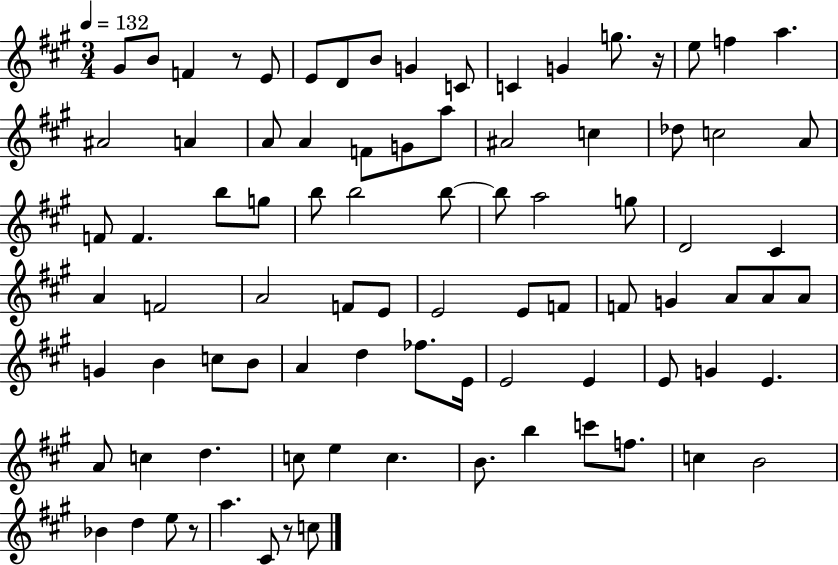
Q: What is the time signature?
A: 3/4